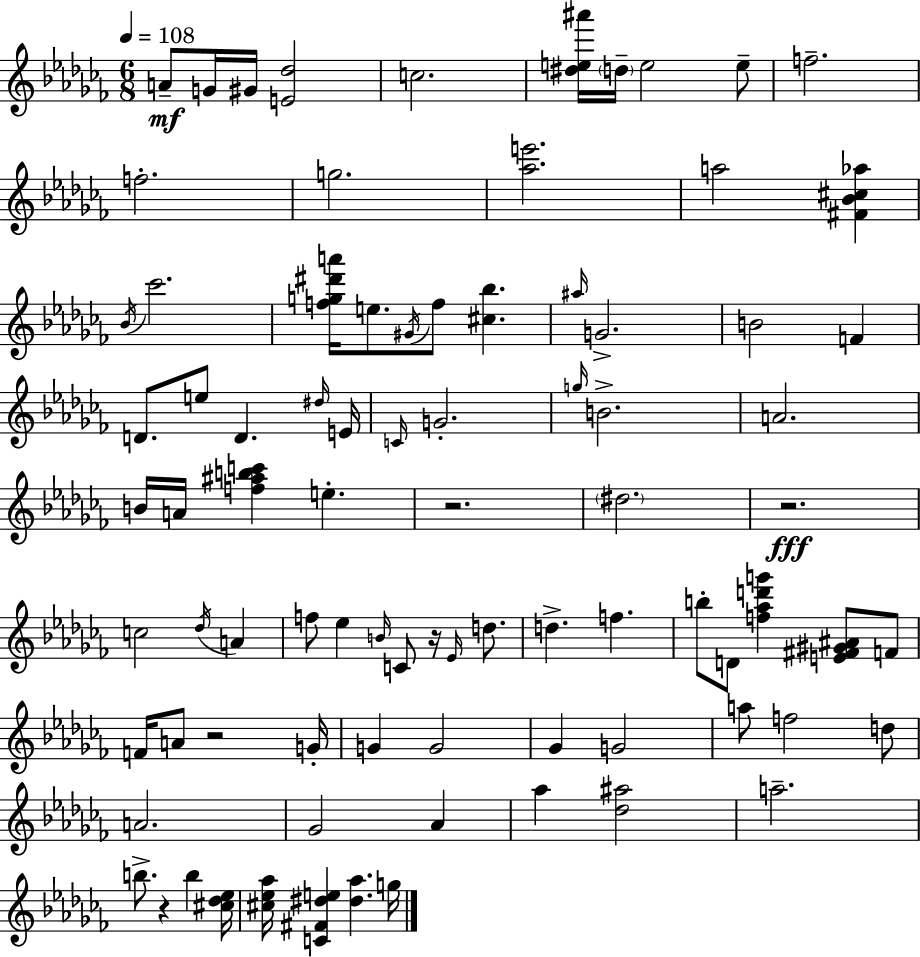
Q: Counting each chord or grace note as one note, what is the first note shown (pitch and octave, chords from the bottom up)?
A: A4